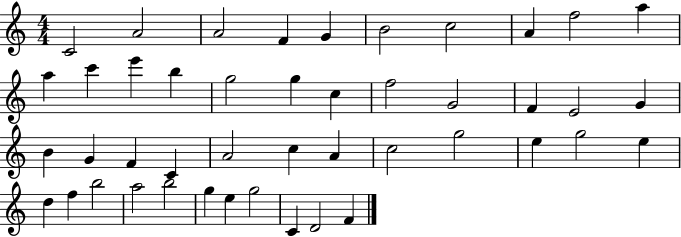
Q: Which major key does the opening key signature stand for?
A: C major